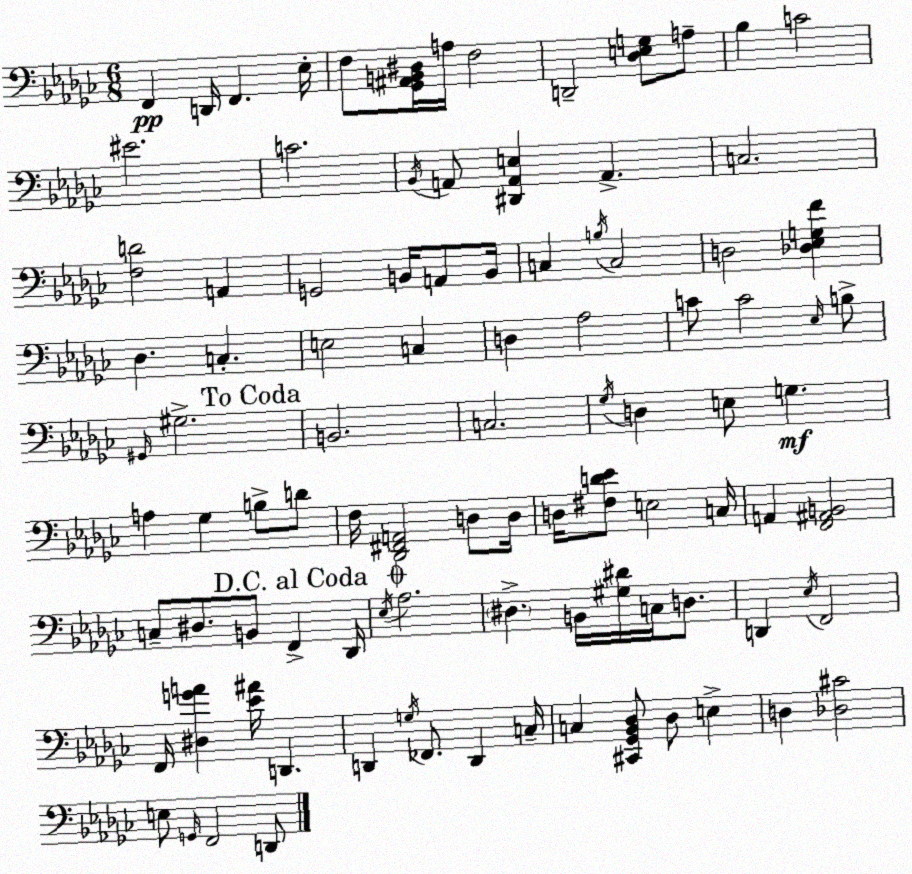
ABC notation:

X:1
T:
M:6/8
L:1/8
K:Ebm clef=bass
!pp!F,,2 =D,,/2 F,,3 .E,/2 | F, [G,,^A,,=B,,^D,]/2 =A,/2 F,4 | !tenuto!=D,,4 [_D,=E,=G,] !tenuto!=A, | B,2 =C4 |
^E6 | =C6 | {/B,,/2} =A,, [^D,,=A,,=E,]2 !accent!=A,,3 | =C,6 |
[F,=D]4 =A,,2 | =G,,4 =B,,/2 =A,, =B,,/2 | =C,2 {/=B,/2} =C,4 | =D,4 [_D,E,=G,F]2 |
D,3 .=C,3 | =E,4 =C,2 | =D,2 A,4 | =C =C4 {E,/2} !accent!=B, |
{^G,,/2} !accent!^G,6 "^To Coda"| =B,,6 | =C,6 | {/G,/2} =D,2 =E, !mf!=G,3 |
=A,2 G,2 !accent!=B, =D | F,/2 [D,,^F,,=A,,]4 =D, =D,/2 | =D,/2 [^F,=DE] =E,4 =C,/2 | =A,,2 [F,,^A,,=B,,]4 |
!tenuto!=C, ^D,3/2 =B,, !accent!F,,2 _D,,/2 "^D.C. al Coda"| {/E,/2} !coda!A,6 | !accent!^D,3 =B,,/2 [^G,^D]/2 =C,/2 =D,3/2 | =D,,2 {/E,/2} F,,4 |
F,,/2 [^D,=G=A]2 [E^A]/2 =D,,3 | =D,,2 {/=G,/2} _F,,3/2 =D,,2 !tenuto!=C,/2 | =C,2 [^C,,G,,B,,D,] D, !accent!=E,2 | =D,2 [_D,^C]4 |
=E, {=G,,/2} F,,4 =D,, |]